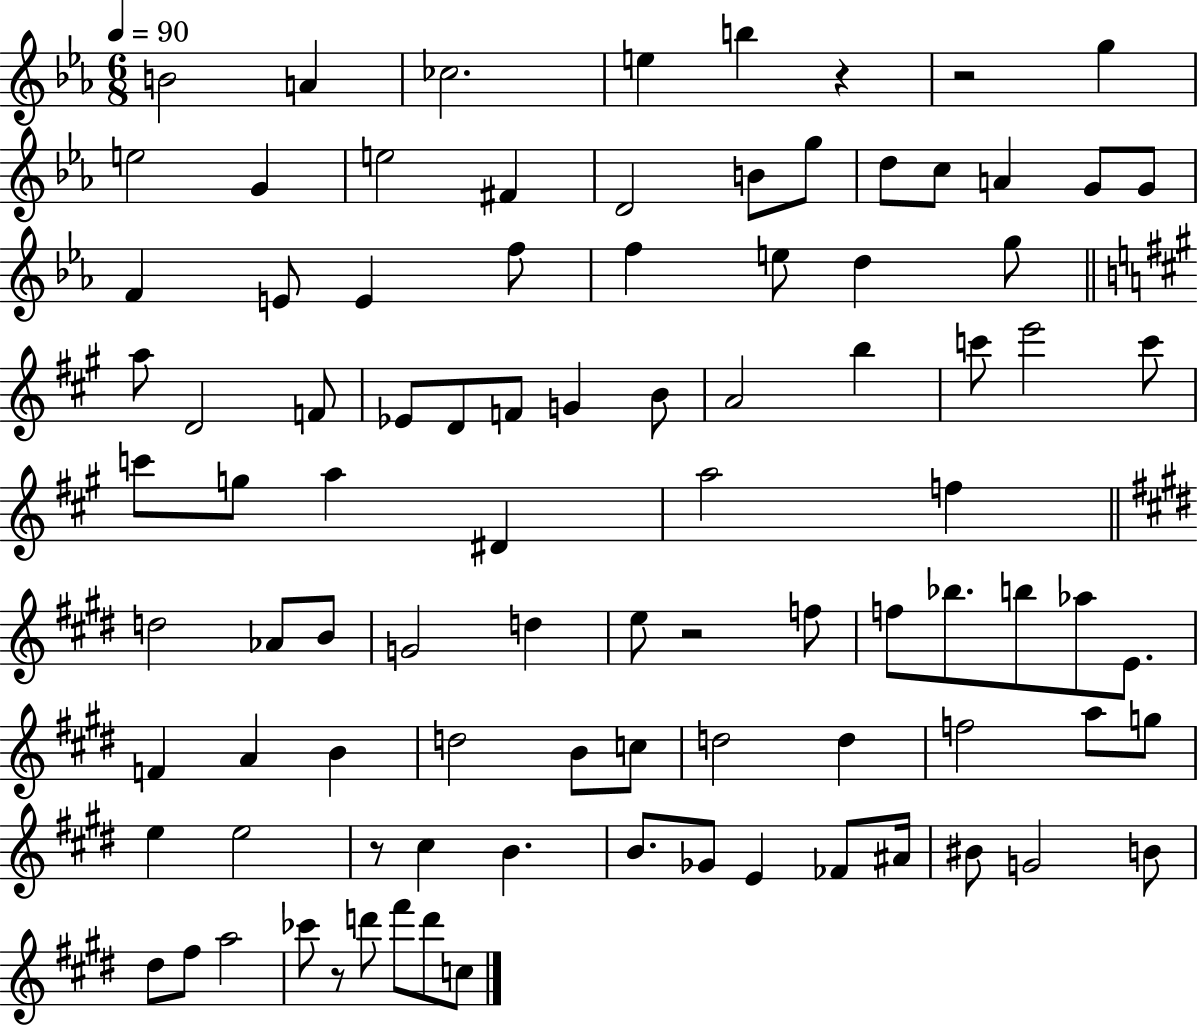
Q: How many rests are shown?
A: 5